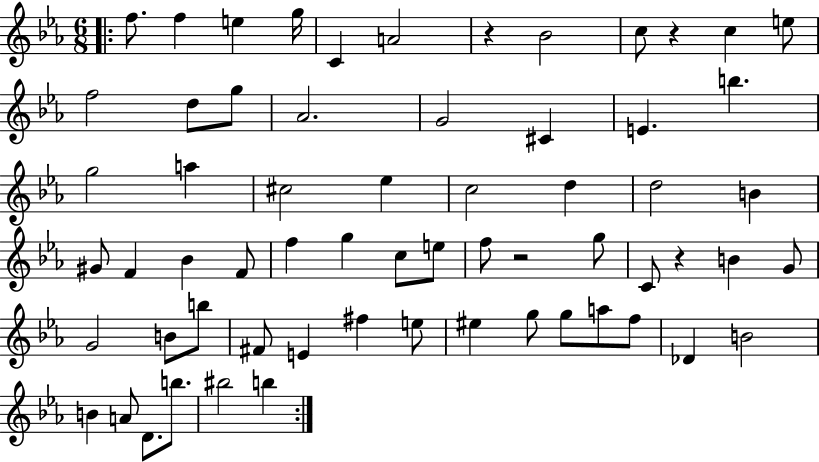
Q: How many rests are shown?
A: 4